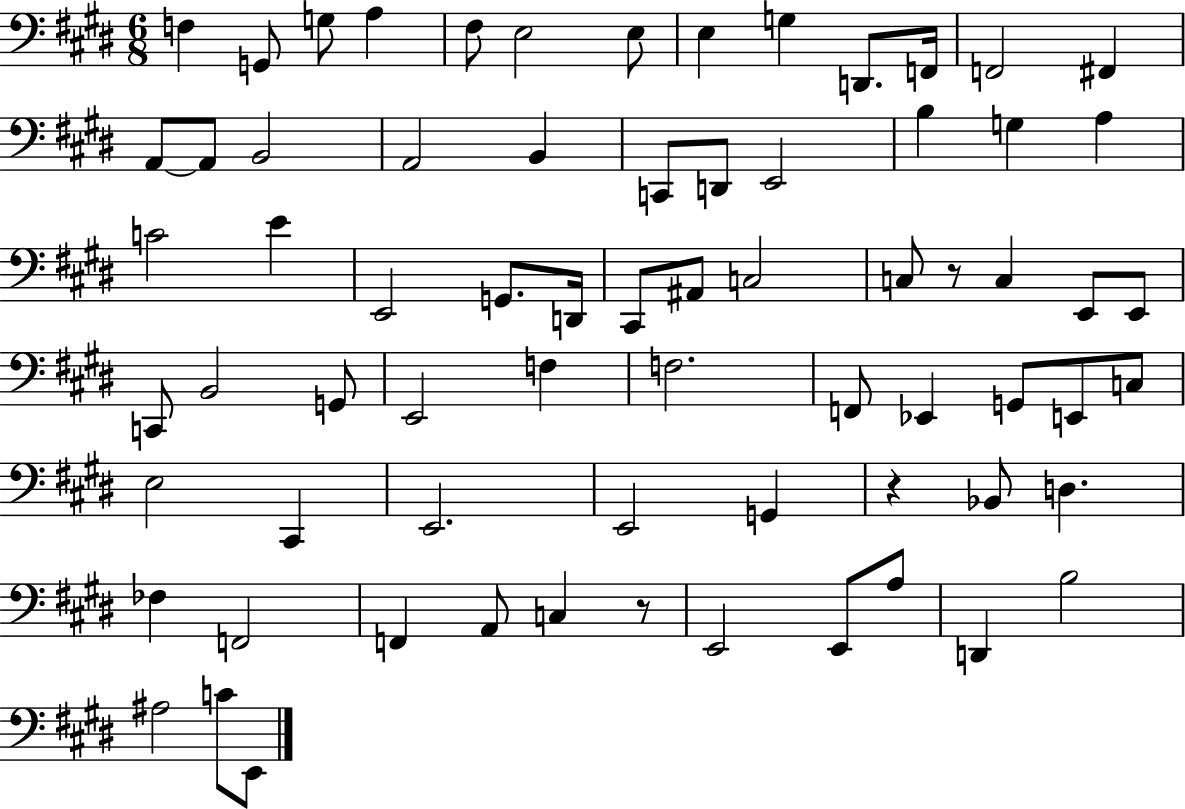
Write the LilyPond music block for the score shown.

{
  \clef bass
  \numericTimeSignature
  \time 6/8
  \key e \major
  f4 g,8 g8 a4 | fis8 e2 e8 | e4 g4 d,8. f,16 | f,2 fis,4 | \break a,8~ a,8 b,2 | a,2 b,4 | c,8 d,8 e,2 | b4 g4 a4 | \break c'2 e'4 | e,2 g,8. d,16 | cis,8 ais,8 c2 | c8 r8 c4 e,8 e,8 | \break c,8 b,2 g,8 | e,2 f4 | f2. | f,8 ees,4 g,8 e,8 c8 | \break e2 cis,4 | e,2. | e,2 g,4 | r4 bes,8 d4. | \break fes4 f,2 | f,4 a,8 c4 r8 | e,2 e,8 a8 | d,4 b2 | \break ais2 c'8 e,8 | \bar "|."
}